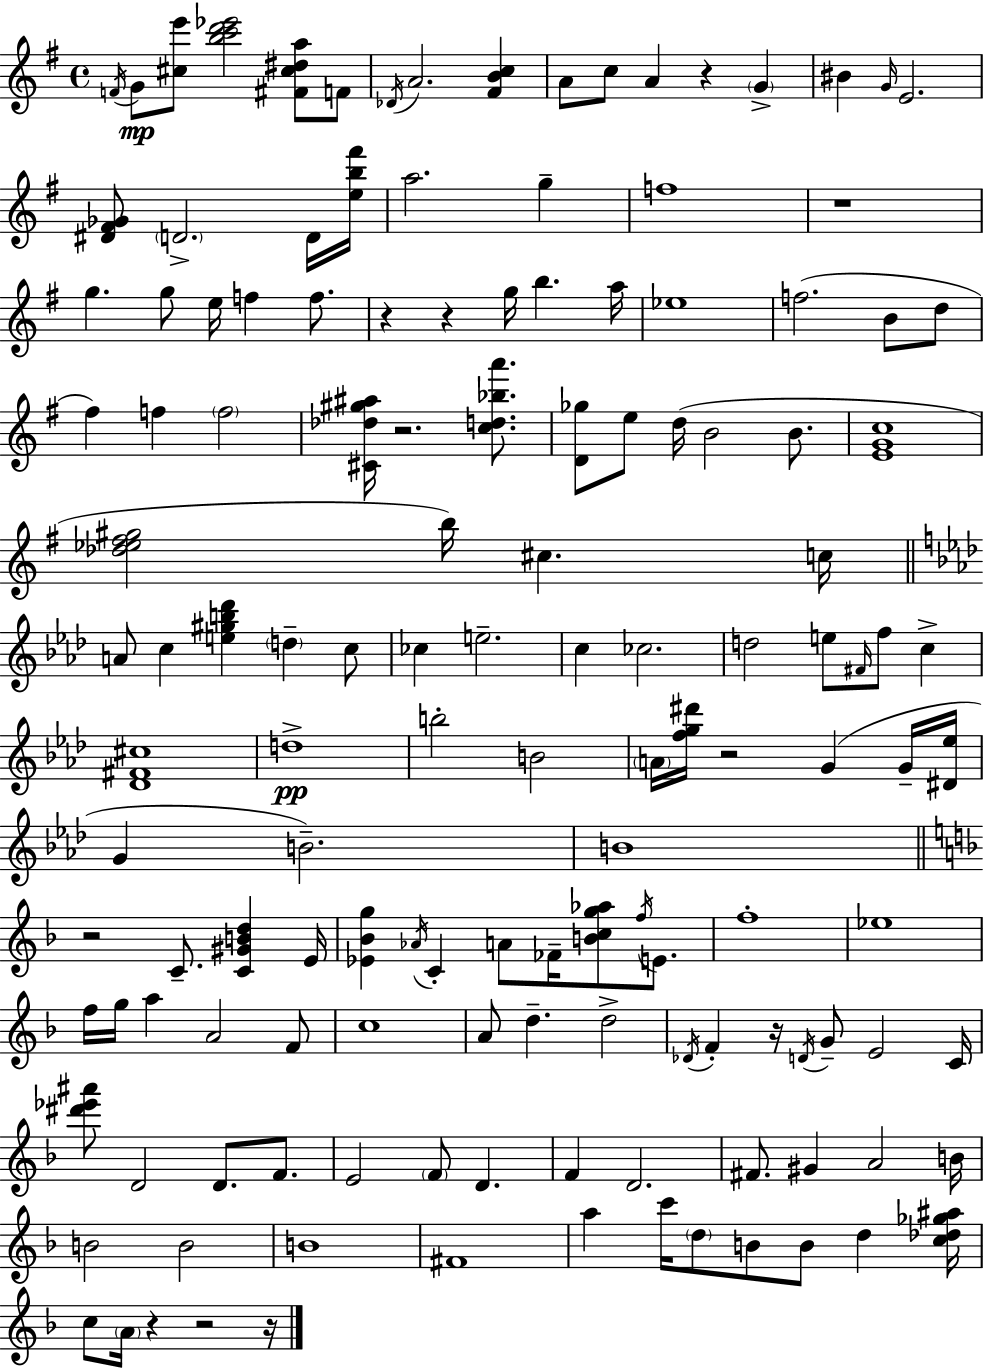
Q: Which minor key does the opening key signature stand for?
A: E minor